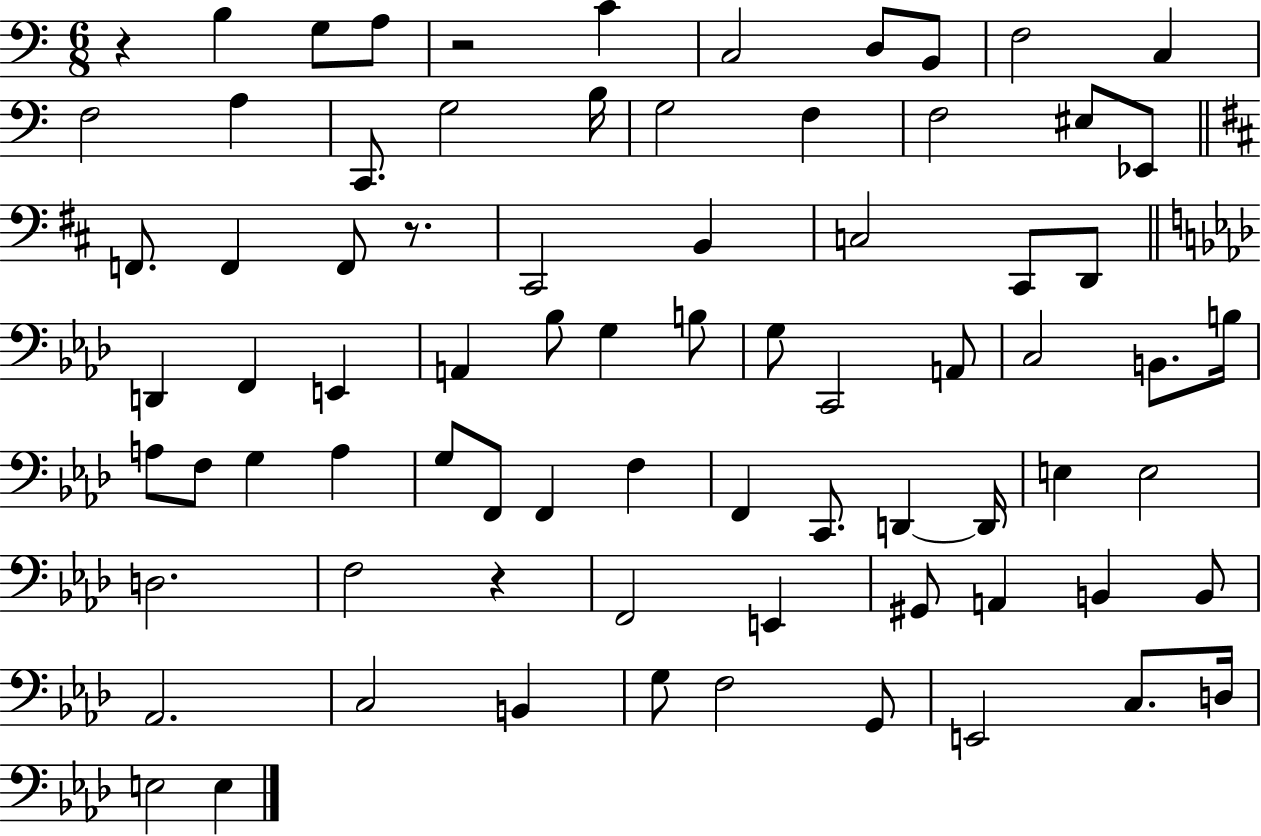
{
  \clef bass
  \numericTimeSignature
  \time 6/8
  \key c \major
  r4 b4 g8 a8 | r2 c'4 | c2 d8 b,8 | f2 c4 | \break f2 a4 | c,8. g2 b16 | g2 f4 | f2 eis8 ees,8 | \break \bar "||" \break \key d \major f,8. f,4 f,8 r8. | cis,2 b,4 | c2 cis,8 d,8 | \bar "||" \break \key f \minor d,4 f,4 e,4 | a,4 bes8 g4 b8 | g8 c,2 a,8 | c2 b,8. b16 | \break a8 f8 g4 a4 | g8 f,8 f,4 f4 | f,4 c,8. d,4~ d,16 | e4 e2 | \break d2. | f2 r4 | f,2 e,4 | gis,8 a,4 b,4 b,8 | \break aes,2. | c2 b,4 | g8 f2 g,8 | e,2 c8. d16 | \break e2 e4 | \bar "|."
}